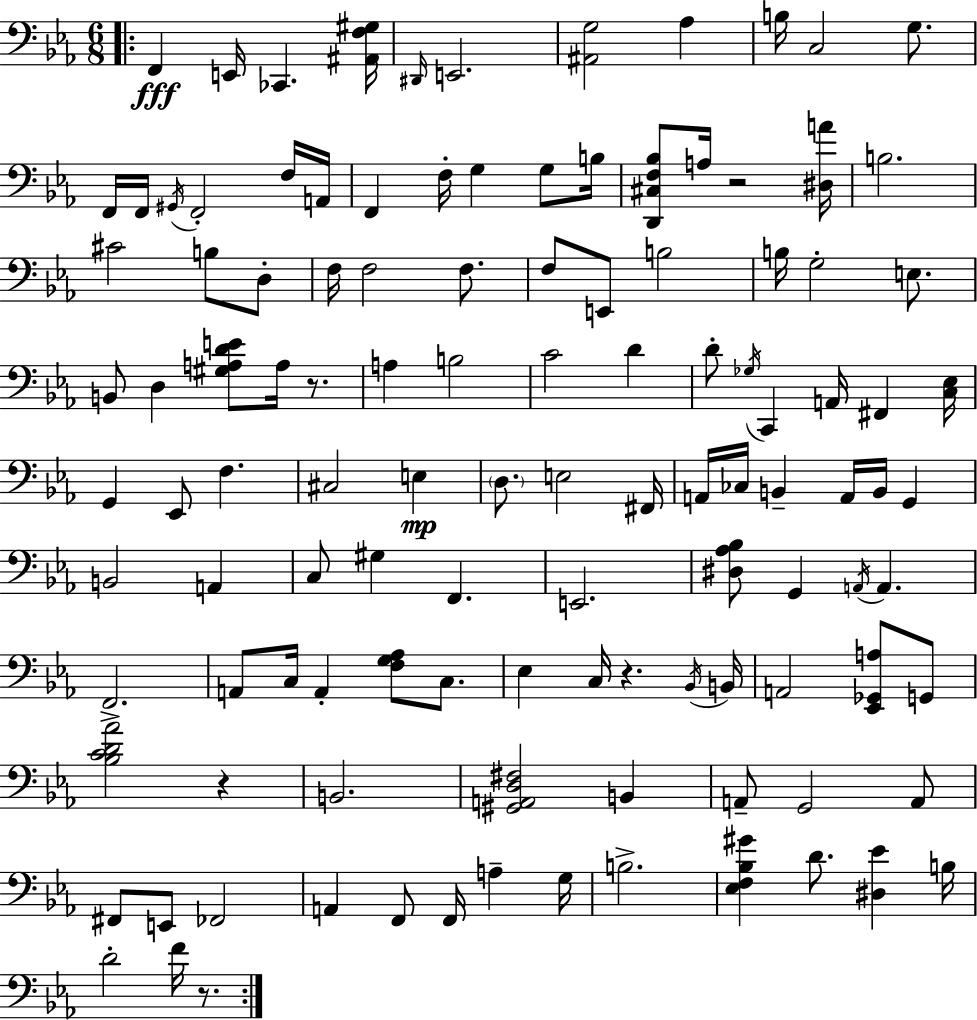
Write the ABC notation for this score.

X:1
T:
M:6/8
L:1/8
K:Eb clef=bass
|: !fff!F,,2 =E,,/2 _C,,3 [^A,,F,^G,]/2 | {^D,,/2} =E,,6 | [^A,,G,]4 _A,2 | =B,/2 C,4 G,3/2 |
F,,/2 F,,/2 {/^G,,/2} .F,,4 F,/2 =A,,/2 | F,,2 .F,/2 G,2 G, =B,/2 | [D,,^C,F,B,] =A,/2 z4 [^D,=A]/2 | =B,6 |
^C4 =B, .D, | F,/2 F,4 F,3/2 | F, =E,, =B,4 | =B,/2 .G,4 =E,3/2 |
=B,, D,2 [^G,=A,D=E] =A,/2 z3/2 | =A,2 =B,4 | C4 D2 | .D {/_G,/2} C,,2 =A,,/2 ^F,,2 [C,E,]/2 |
G,,2 E,, F,3 | ^C,4 !mp!=E,2 | D,3/2 =E,4 ^F,,/2 | =A,,/2 _C,/2 !tenuto!=B,,2 =A,,/2 =B,,/2 G,,2 |
=B,,4 =A,,2 | C, ^G,2 F,,3 | =E,,6 | [^D,A,B,] G,,2 {/=A,,/2} =A,,3 |
!accent!F,,6 | =A,, C,/2 .=A,,2 [F,G,_A,] C,3/2 | E,2 C,/2 z3 {/B,,/2} =B,,/2 | =A,,4 [E,,_G,,=A,] =G,, |
[B,CDA]4 z2 | =B,,6 | [^G,,=A,,D,^F,]4 =B,,2 | !tenuto!=A,, G,,4 =A,, |
^F,, =E,, _F,,4 | =A,,2 F,, F,,/2 !tenuto!=A,2 G,/2 | !accent!=B,6 | [E,F,B,^G]2 D3/2 [^D,E]2 =B,/2 |
.D4 F/2 z3/2 :|